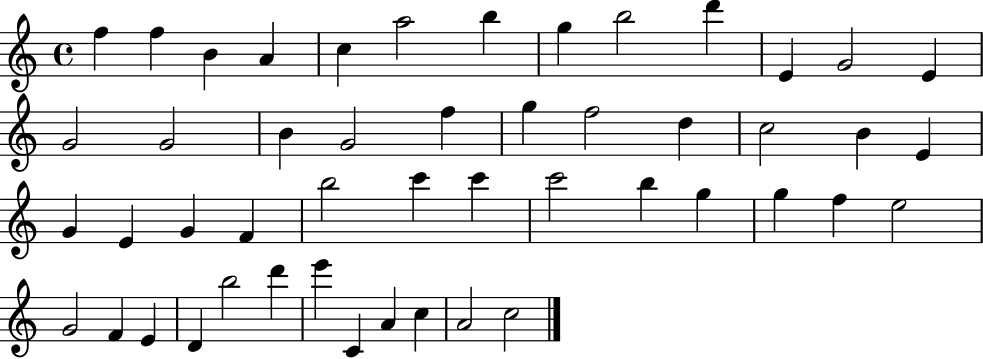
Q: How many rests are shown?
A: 0